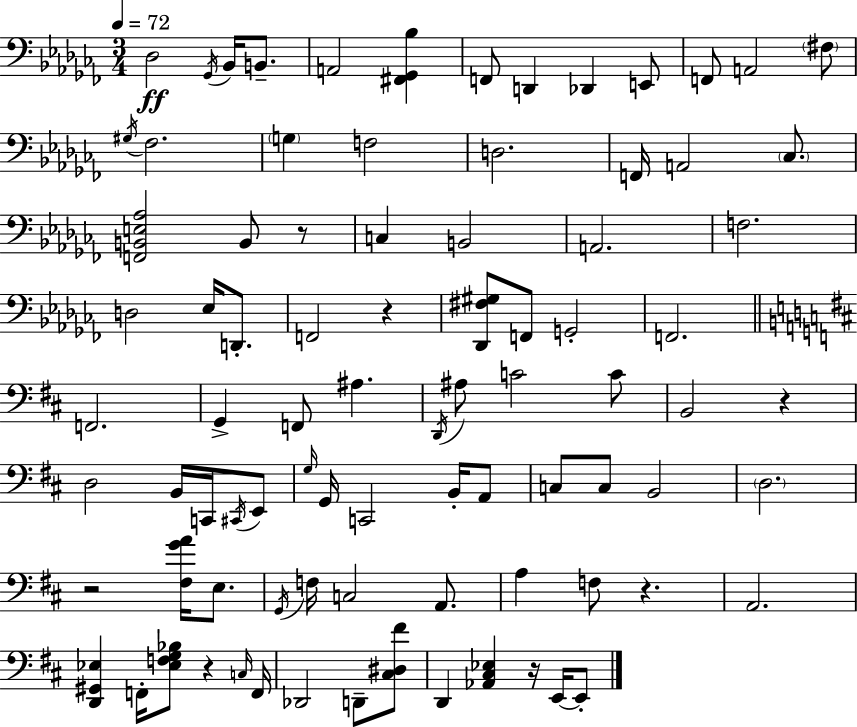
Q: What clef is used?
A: bass